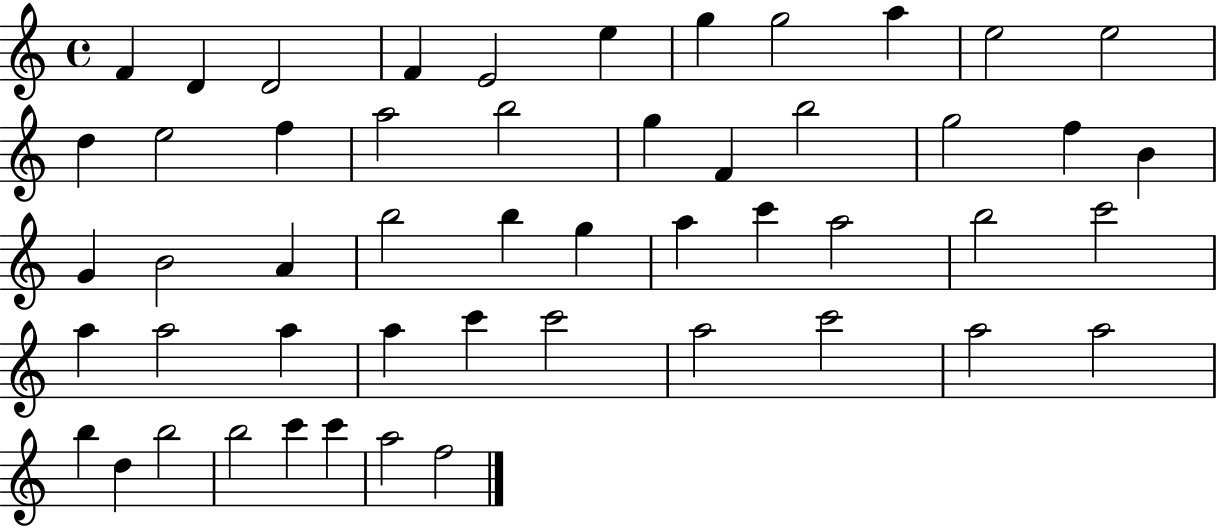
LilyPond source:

{
  \clef treble
  \time 4/4
  \defaultTimeSignature
  \key c \major
  f'4 d'4 d'2 | f'4 e'2 e''4 | g''4 g''2 a''4 | e''2 e''2 | \break d''4 e''2 f''4 | a''2 b''2 | g''4 f'4 b''2 | g''2 f''4 b'4 | \break g'4 b'2 a'4 | b''2 b''4 g''4 | a''4 c'''4 a''2 | b''2 c'''2 | \break a''4 a''2 a''4 | a''4 c'''4 c'''2 | a''2 c'''2 | a''2 a''2 | \break b''4 d''4 b''2 | b''2 c'''4 c'''4 | a''2 f''2 | \bar "|."
}